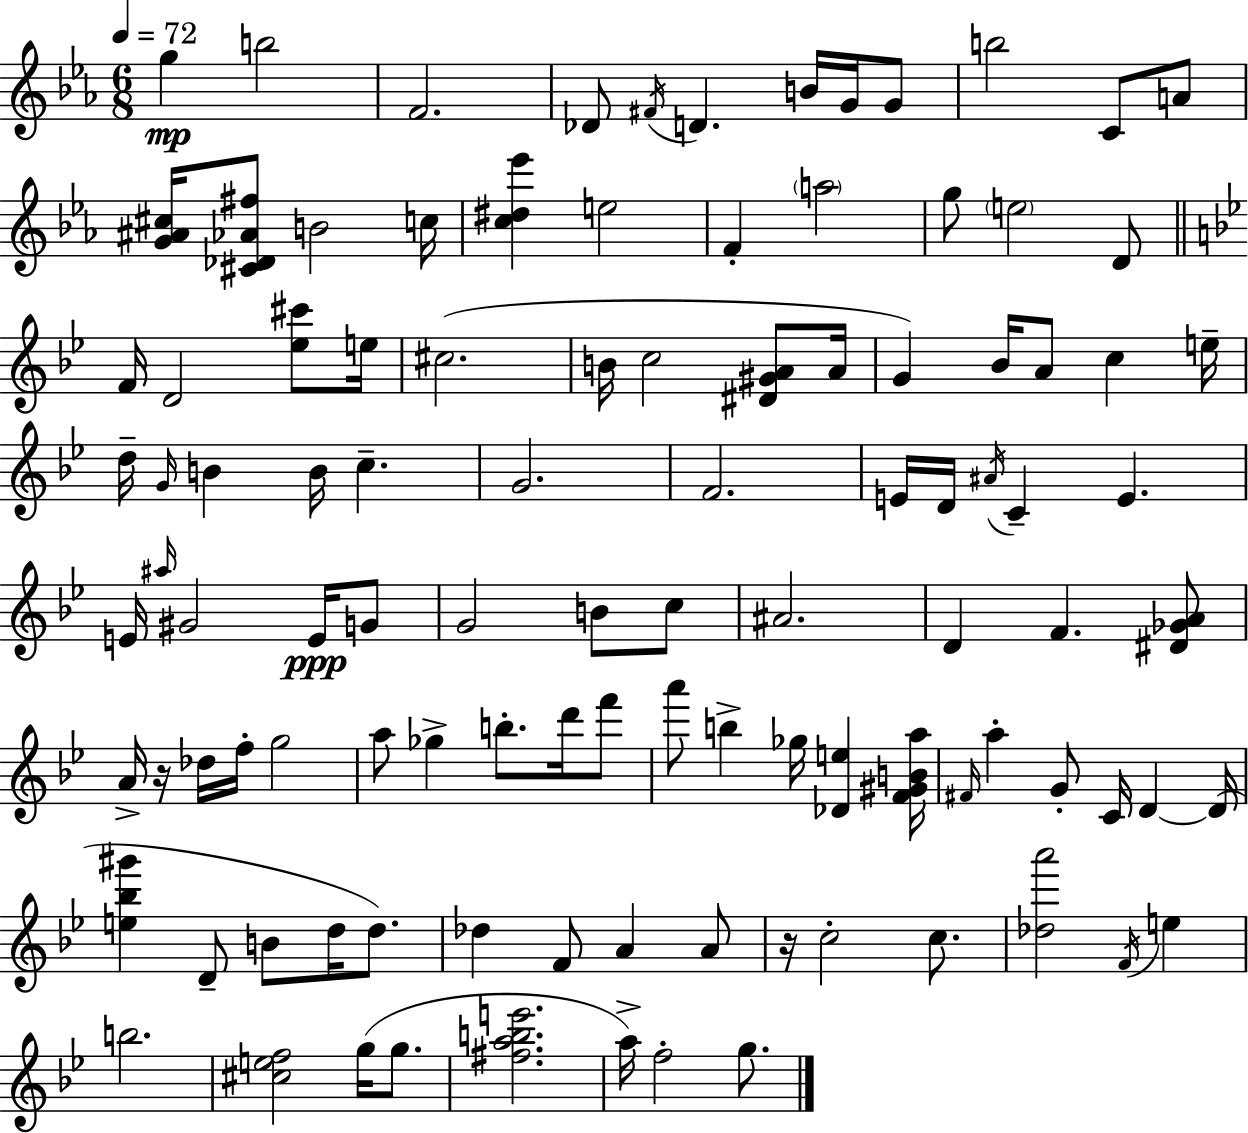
X:1
T:
M:6/8
L:1/8
Q:1/4=72
K:Eb
!mp!g2 =b4 | F6 | _D {/^F/2} =D3 =B/2 G/2 G | =b4 C =A |
[G^A^c]/2 [^C_D_A^f] =B4 =c/2 | [c^de']2 =e4 | .F2 =a4 | g =e4 D ||
K:Bb
F/2 D4 [e^c'] =e/2 | (^c6 | =B/2 c4 [^D^GA] A/2 | G2) B/2 A c2 !tenuto!=e/2 |
!tenuto!d/2 {G/2} =B2 =B/2 !tenuto!c3 | G6 | F6 | =E/2 D/2 {/^A/2} !tenuto!C2 =E3 |
=E/2 {^a/2} ^G4 !ppp!=E/2 =G | G4 =B c | ^A6 | D2 F3 [^D_GA] |
!accent!A/2 z/2 _d/2 .f/2 g4 | a !accent!_g2 .=b3/2 d'/2 f' | a' !accent!=b2 _g/2 [_D=e]2 [F^G=Ba]/2 | {^F/2} .a2 .G C/2 D2- (D/2 |
[=eb^g']2 !tenuto!D =B d/2 d3/2) | _d2 F A2 A | z/2 .c4 c3/2 | [_da']4 {/F/2} =e2 |
=b6 | [^c=ef]4 (g/2 g3/2 | [^fa=b=e']6 | !accent!a/2) .f4 g3/2 |]